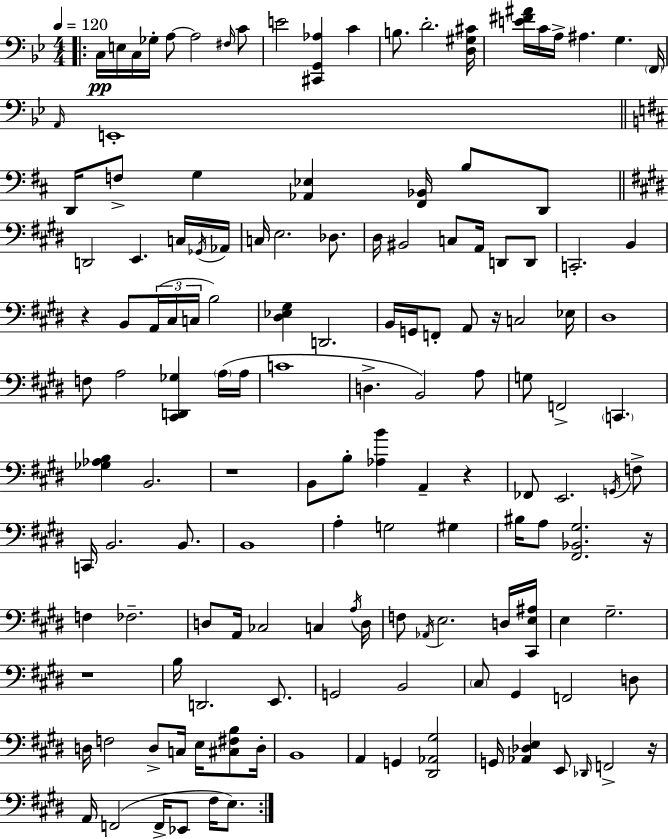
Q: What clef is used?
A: bass